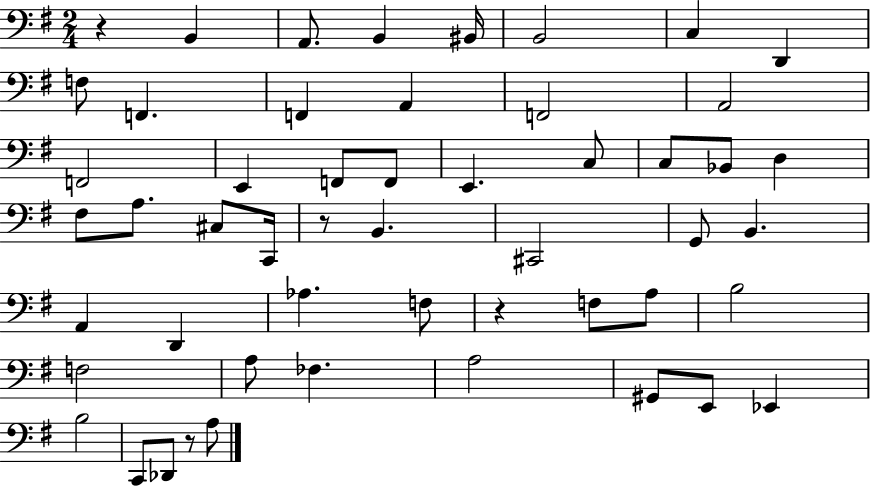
{
  \clef bass
  \numericTimeSignature
  \time 2/4
  \key g \major
  r4 b,4 | a,8. b,4 bis,16 | b,2 | c4 d,4 | \break f8 f,4. | f,4 a,4 | f,2 | a,2 | \break f,2 | e,4 f,8 f,8 | e,4. c8 | c8 bes,8 d4 | \break fis8 a8. cis8 c,16 | r8 b,4. | cis,2 | g,8 b,4. | \break a,4 d,4 | aes4. f8 | r4 f8 a8 | b2 | \break f2 | a8 fes4. | a2 | gis,8 e,8 ees,4 | \break b2 | c,8 des,8 r8 a8 | \bar "|."
}